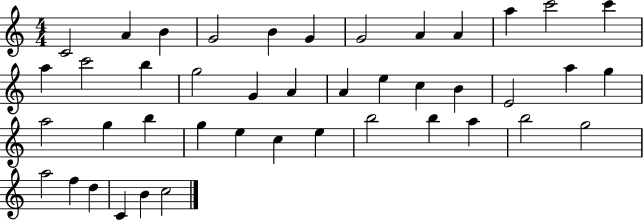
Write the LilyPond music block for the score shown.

{
  \clef treble
  \numericTimeSignature
  \time 4/4
  \key c \major
  c'2 a'4 b'4 | g'2 b'4 g'4 | g'2 a'4 a'4 | a''4 c'''2 c'''4 | \break a''4 c'''2 b''4 | g''2 g'4 a'4 | a'4 e''4 c''4 b'4 | e'2 a''4 g''4 | \break a''2 g''4 b''4 | g''4 e''4 c''4 e''4 | b''2 b''4 a''4 | b''2 g''2 | \break a''2 f''4 d''4 | c'4 b'4 c''2 | \bar "|."
}